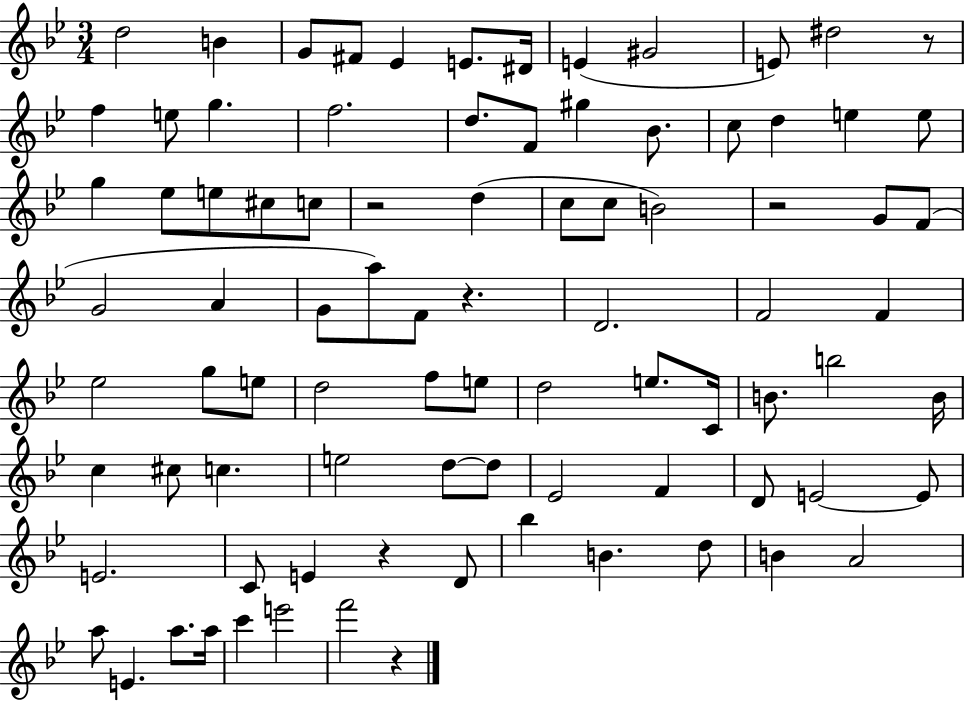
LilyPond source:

{
  \clef treble
  \numericTimeSignature
  \time 3/4
  \key bes \major
  d''2 b'4 | g'8 fis'8 ees'4 e'8. dis'16 | e'4( gis'2 | e'8) dis''2 r8 | \break f''4 e''8 g''4. | f''2. | d''8. f'8 gis''4 bes'8. | c''8 d''4 e''4 e''8 | \break g''4 ees''8 e''8 cis''8 c''8 | r2 d''4( | c''8 c''8 b'2) | r2 g'8 f'8( | \break g'2 a'4 | g'8 a''8) f'8 r4. | d'2. | f'2 f'4 | \break ees''2 g''8 e''8 | d''2 f''8 e''8 | d''2 e''8. c'16 | b'8. b''2 b'16 | \break c''4 cis''8 c''4. | e''2 d''8~ d''8 | ees'2 f'4 | d'8 e'2~ e'8 | \break e'2. | c'8 e'4 r4 d'8 | bes''4 b'4. d''8 | b'4 a'2 | \break a''8 e'4. a''8. a''16 | c'''4 e'''2 | f'''2 r4 | \bar "|."
}